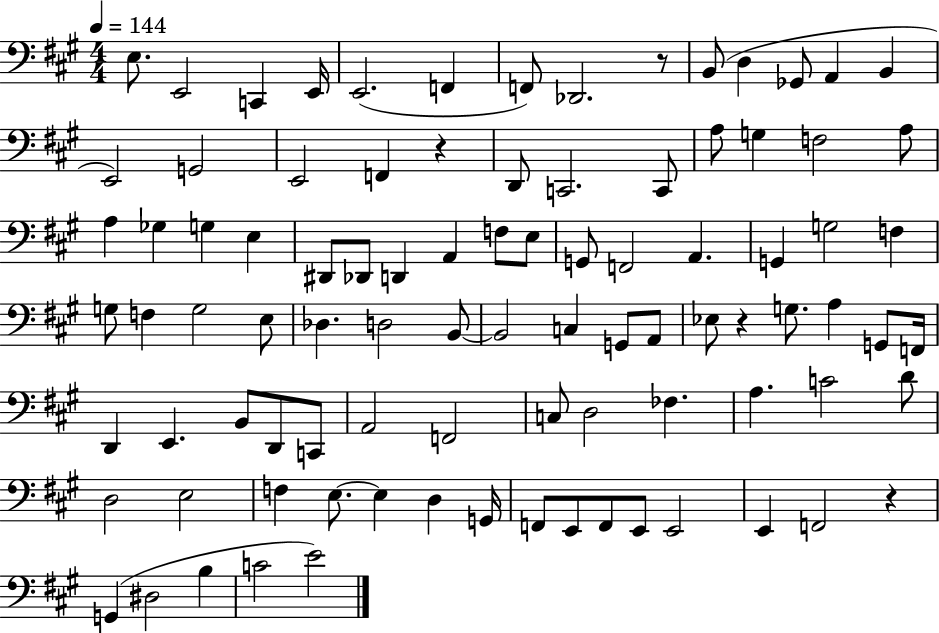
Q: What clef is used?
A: bass